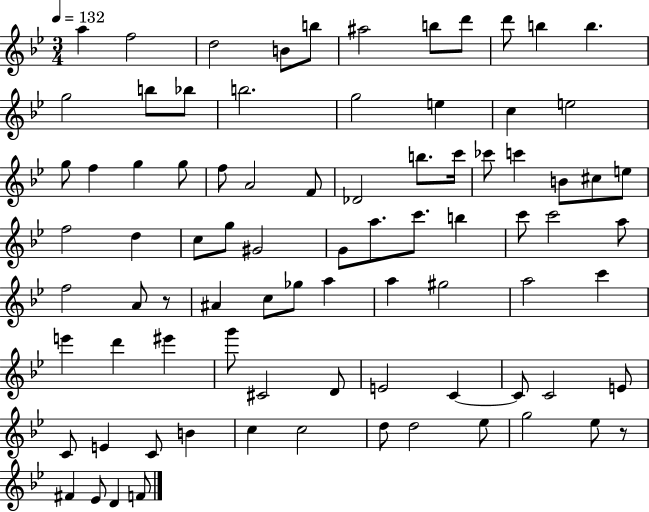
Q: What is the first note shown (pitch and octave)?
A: A5